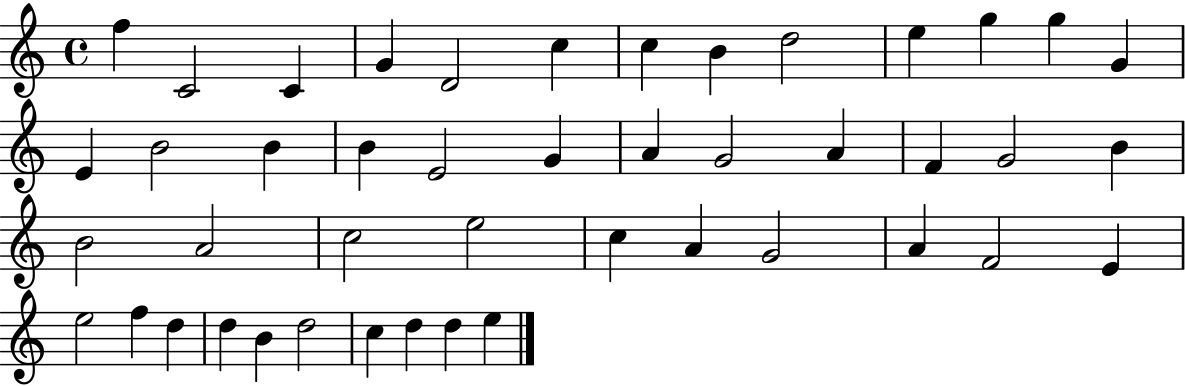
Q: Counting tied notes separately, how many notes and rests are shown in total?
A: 45